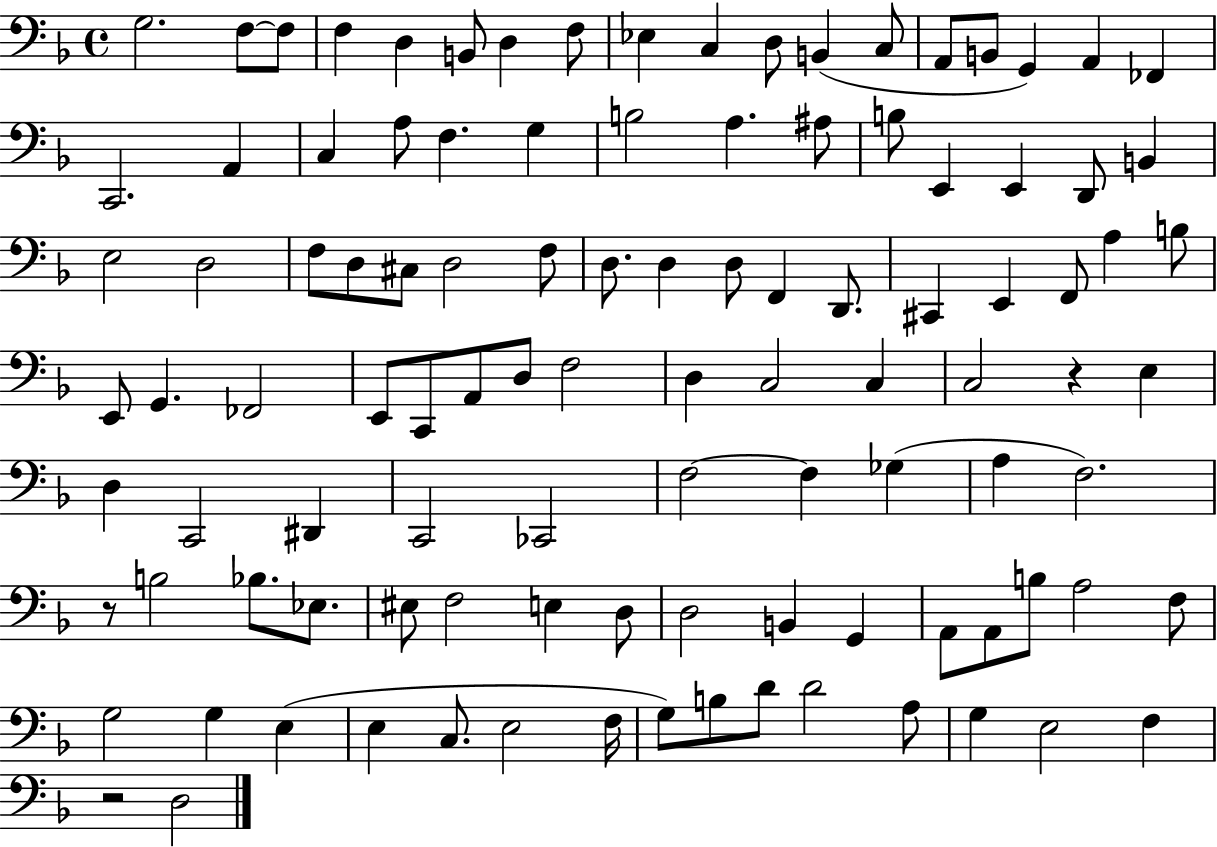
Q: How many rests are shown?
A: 3